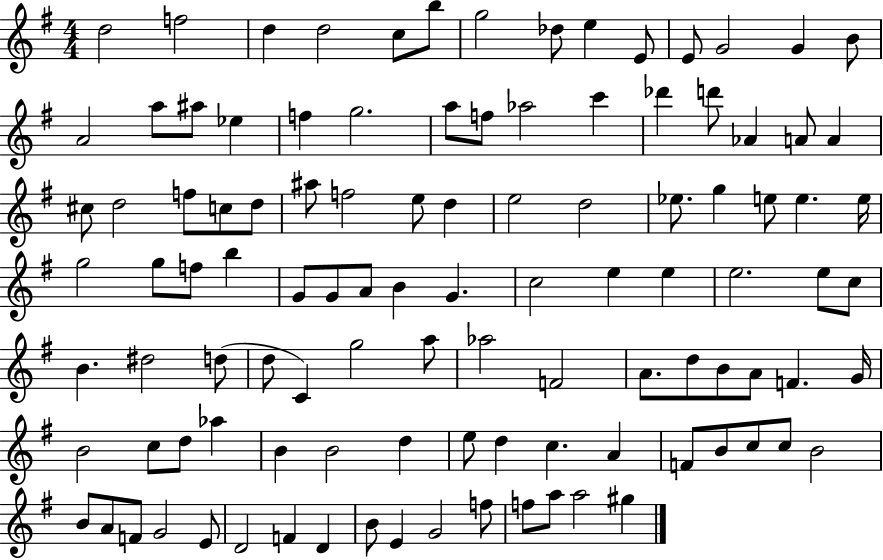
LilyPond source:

{
  \clef treble
  \numericTimeSignature
  \time 4/4
  \key g \major
  d''2 f''2 | d''4 d''2 c''8 b''8 | g''2 des''8 e''4 e'8 | e'8 g'2 g'4 b'8 | \break a'2 a''8 ais''8 ees''4 | f''4 g''2. | a''8 f''8 aes''2 c'''4 | des'''4 d'''8 aes'4 a'8 a'4 | \break cis''8 d''2 f''8 c''8 d''8 | ais''8 f''2 e''8 d''4 | e''2 d''2 | ees''8. g''4 e''8 e''4. e''16 | \break g''2 g''8 f''8 b''4 | g'8 g'8 a'8 b'4 g'4. | c''2 e''4 e''4 | e''2. e''8 c''8 | \break b'4. dis''2 d''8( | d''8 c'4) g''2 a''8 | aes''2 f'2 | a'8. d''8 b'8 a'8 f'4. g'16 | \break b'2 c''8 d''8 aes''4 | b'4 b'2 d''4 | e''8 d''4 c''4. a'4 | f'8 b'8 c''8 c''8 b'2 | \break b'8 a'8 f'8 g'2 e'8 | d'2 f'4 d'4 | b'8 e'4 g'2 f''8 | f''8 a''8 a''2 gis''4 | \break \bar "|."
}